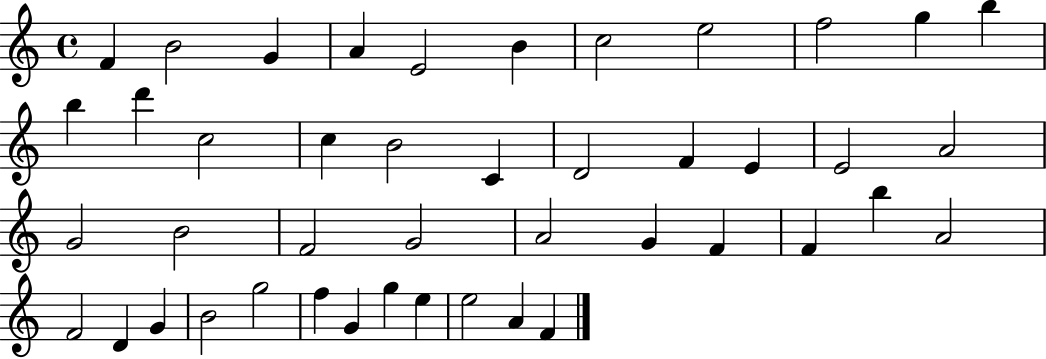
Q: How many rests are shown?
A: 0